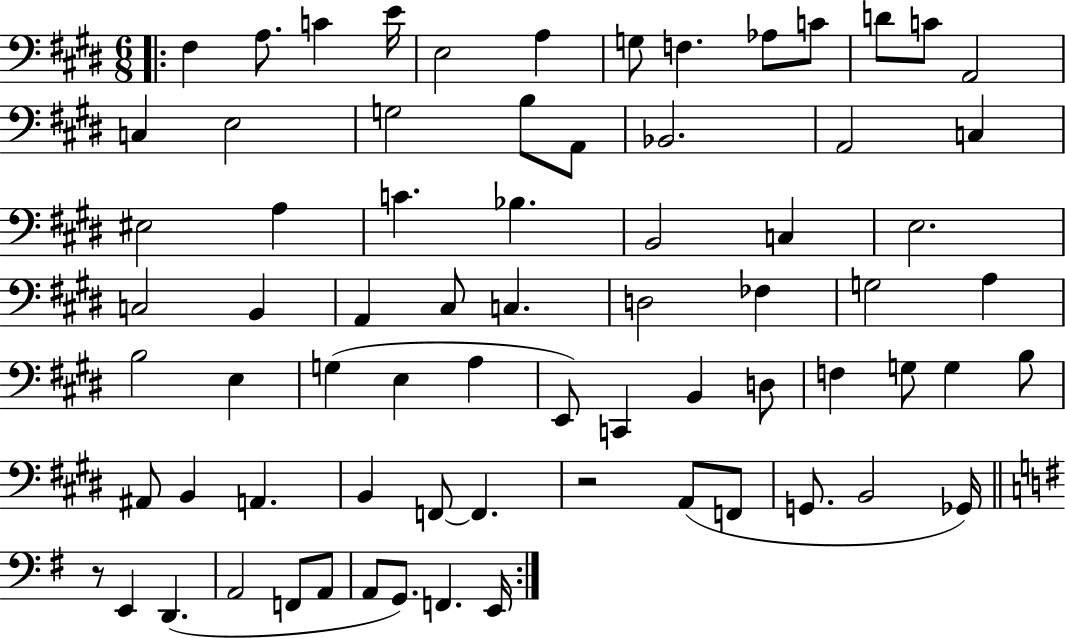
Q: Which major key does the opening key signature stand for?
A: E major